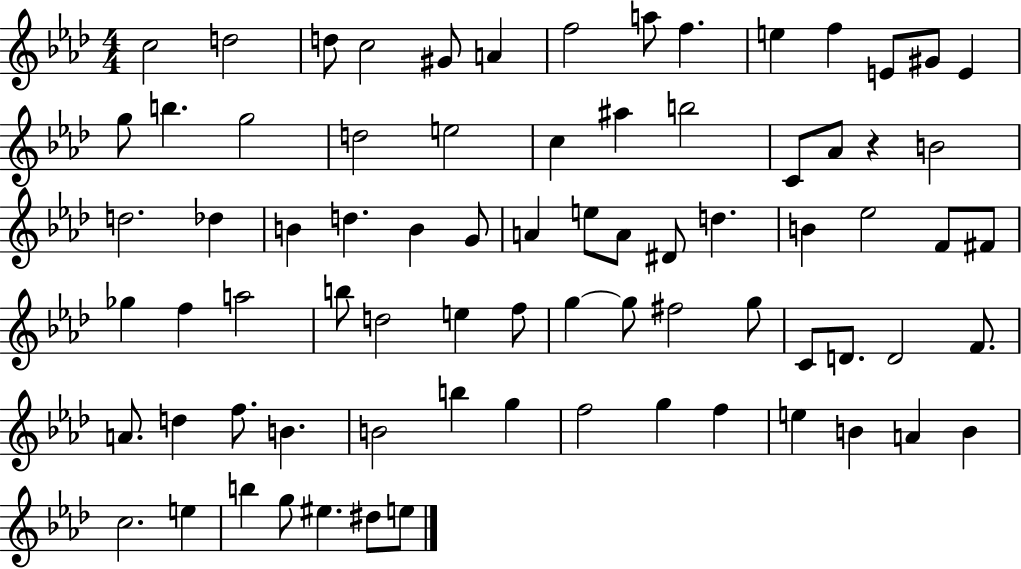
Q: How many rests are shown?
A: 1